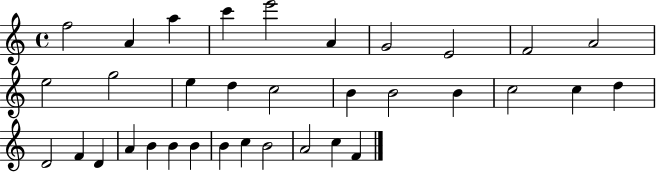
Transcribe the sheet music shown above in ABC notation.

X:1
T:
M:C
L:1/8
K:C
f4 A2 a2 | c'2 e'4 A2 | G4 E4 | F4 A4 |
e4 g4 | e2 d2 c4 | B2 B4 B2 | c4 c2 d2 |
D4 F2 D2 | A2 B2 B2 B2 | B2 c2 B4 | A4 c2 F2 |]